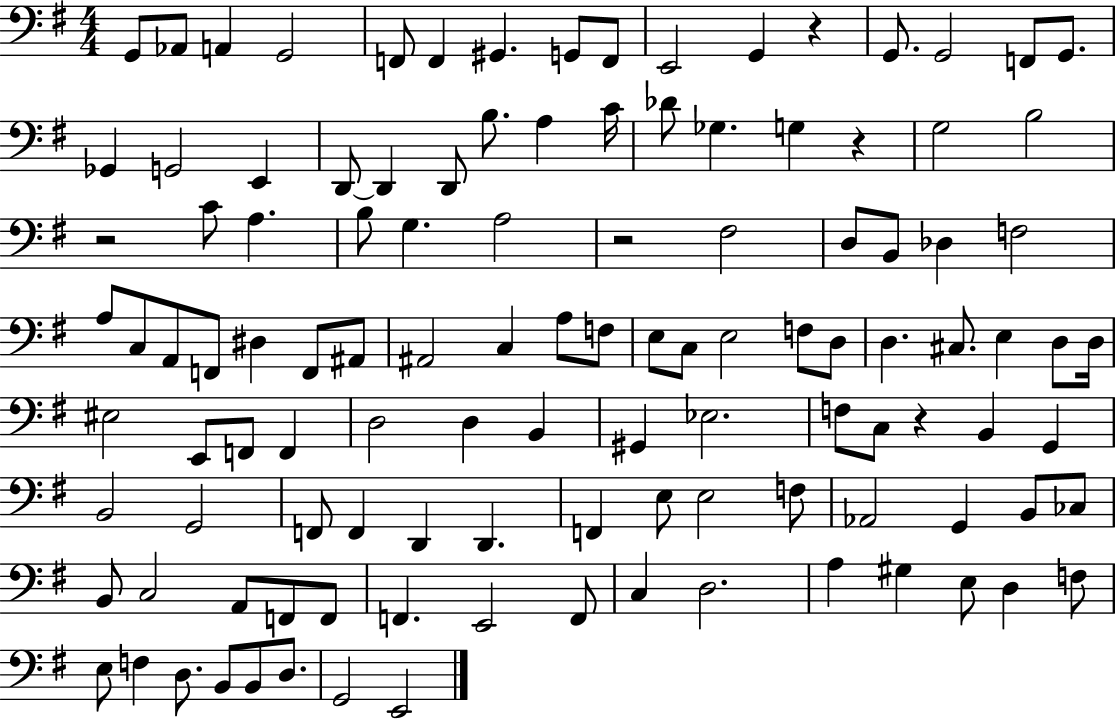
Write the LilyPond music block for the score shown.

{
  \clef bass
  \numericTimeSignature
  \time 4/4
  \key g \major
  g,8 aes,8 a,4 g,2 | f,8 f,4 gis,4. g,8 f,8 | e,2 g,4 r4 | g,8. g,2 f,8 g,8. | \break ges,4 g,2 e,4 | d,8~ d,4 d,8 b8. a4 c'16 | des'8 ges4. g4 r4 | g2 b2 | \break r2 c'8 a4. | b8 g4. a2 | r2 fis2 | d8 b,8 des4 f2 | \break a8 c8 a,8 f,8 dis4 f,8 ais,8 | ais,2 c4 a8 f8 | e8 c8 e2 f8 d8 | d4. cis8. e4 d8 d16 | \break eis2 e,8 f,8 f,4 | d2 d4 b,4 | gis,4 ees2. | f8 c8 r4 b,4 g,4 | \break b,2 g,2 | f,8 f,4 d,4 d,4. | f,4 e8 e2 f8 | aes,2 g,4 b,8 ces8 | \break b,8 c2 a,8 f,8 f,8 | f,4. e,2 f,8 | c4 d2. | a4 gis4 e8 d4 f8 | \break e8 f4 d8. b,8 b,8 d8. | g,2 e,2 | \bar "|."
}